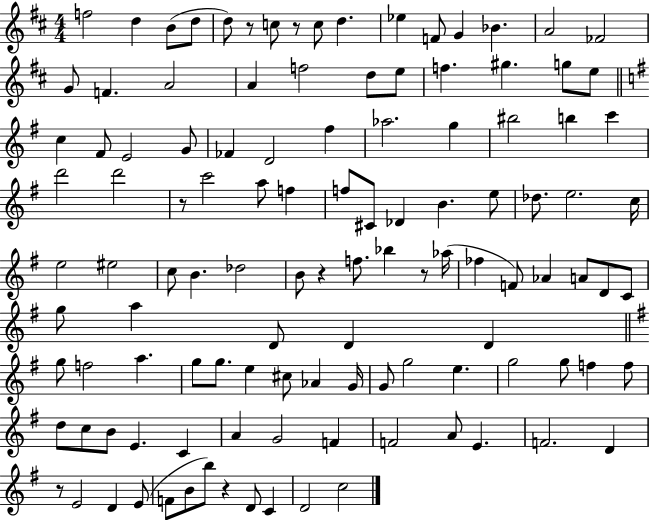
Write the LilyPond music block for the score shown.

{
  \clef treble
  \numericTimeSignature
  \time 4/4
  \key d \major
  f''2 d''4 b'8( d''8 | d''8) r8 c''8 r8 c''8 d''4. | ees''4 f'8 g'4 bes'4. | a'2 fes'2 | \break g'8 f'4. a'2 | a'4 f''2 d''8 e''8 | f''4. gis''4. g''8 e''8 | \bar "||" \break \key e \minor c''4 fis'8 e'2 g'8 | fes'4 d'2 fis''4 | aes''2. g''4 | bis''2 b''4 c'''4 | \break d'''2 d'''2 | r8 c'''2 a''8 f''4 | f''8 cis'8 des'4 b'4. e''8 | des''8. e''2. c''16 | \break e''2 eis''2 | c''8 b'4. des''2 | b'8 r4 f''8. bes''4 r8 aes''16( | fes''4 f'8) aes'4 a'8 d'8 c'8 | \break g''8 a''4 d'8 d'4 d'4 | \bar "||" \break \key g \major g''8 f''2 a''4. | g''8 g''8. e''4 cis''8 aes'4 g'16 | g'8 g''2 e''4. | g''2 g''8 f''4 f''8 | \break d''8 c''8 b'8 e'4. c'4 | a'4 g'2 f'4 | f'2 a'8 e'4. | f'2. d'4 | \break r8 e'2 d'4 e'8( | f'8 b'8 b''8) r4 d'8 c'4 | d'2 c''2 | \bar "|."
}